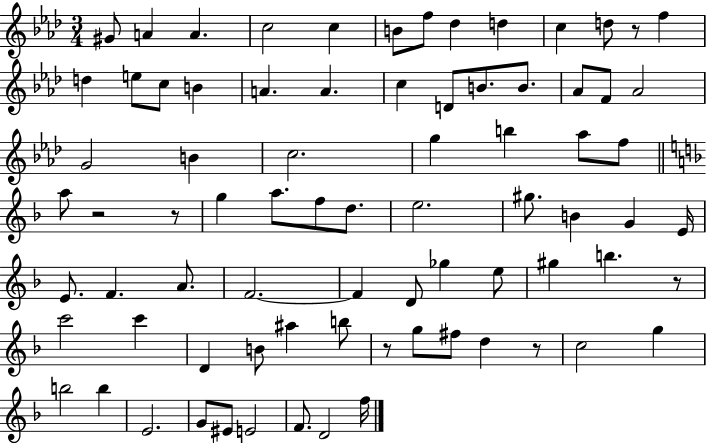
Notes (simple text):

G#4/e A4/q A4/q. C5/h C5/q B4/e F5/e Db5/q D5/q C5/q D5/e R/e F5/q D5/q E5/e C5/e B4/q A4/q. A4/q. C5/q D4/e B4/e. B4/e. Ab4/e F4/e Ab4/h G4/h B4/q C5/h. G5/q B5/q Ab5/e F5/e A5/e R/h R/e G5/q A5/e. F5/e D5/e. E5/h. G#5/e. B4/q G4/q E4/s E4/e. F4/q. A4/e. F4/h. F4/q D4/e Gb5/q E5/e G#5/q B5/q. R/e C6/h C6/q D4/q B4/e A#5/q B5/e R/e G5/e F#5/e D5/q R/e C5/h G5/q B5/h B5/q E4/h. G4/e E#4/e E4/h F4/e. D4/h F5/s